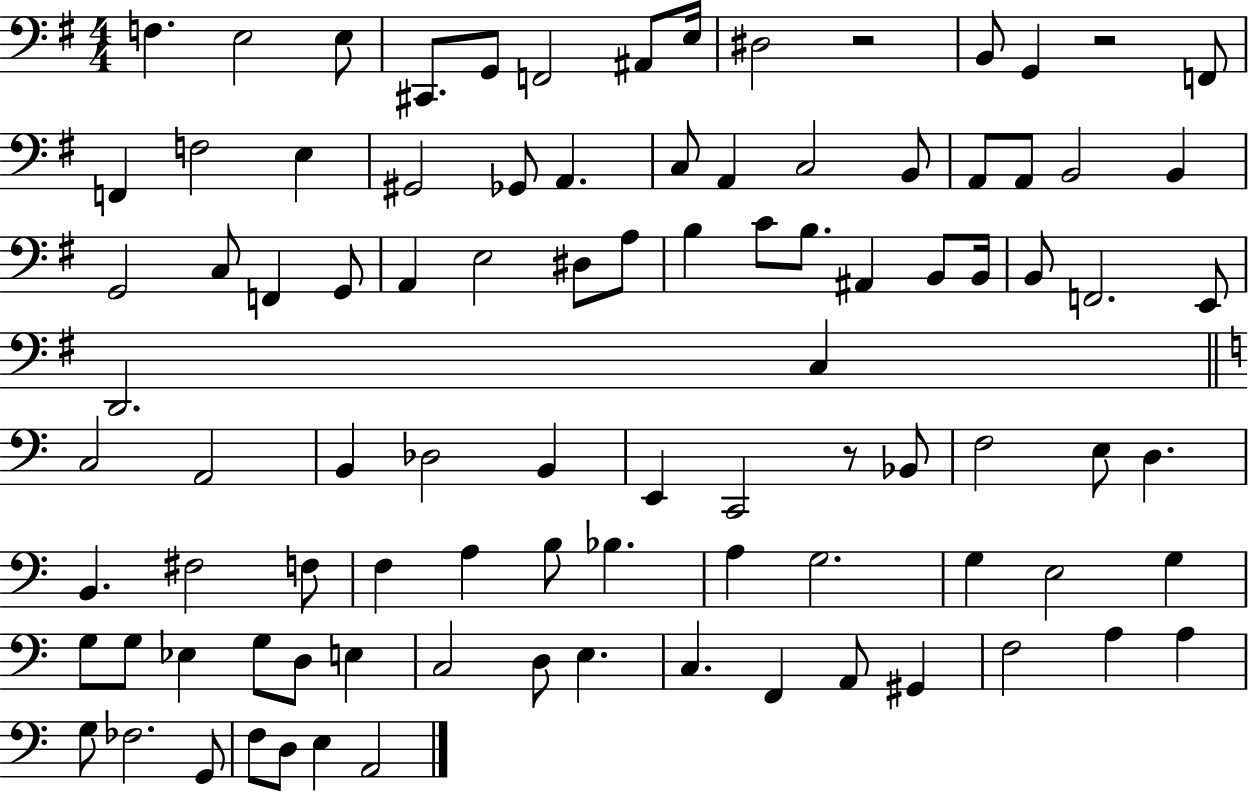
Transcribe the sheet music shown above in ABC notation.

X:1
T:
M:4/4
L:1/8
K:G clef=bass
=F,3 E,4 E, | ^C,,3/2 G,, =F,,4 ^A,, E,/2 | ^D,4 z4 | B,, G,,2 z4 =F,, |
=F,,2 =F,4 E,2 | ^G,,4 _G,, A,,3 | C, A,,2 C,4 B,, | A,, A,, B,,4 B,,2 |
G,,4 C, =F,,2 G,, | A,,2 E,4 ^D, A, | B,2 C B,3/2 ^A,,2 B,, B,,/2 | B,, =F,,6 E,, |
D,,6 C,2 ||
K:C clef=bass
C,4 A,,4 | B,,2 _D,4 B,,2 | E,,2 C,,4 z _B,, | F,4 E, D,3 |
B,,3 ^F,4 =F, | F,2 A,2 B, _B,3 | A,2 G,6 | G,2 E,4 G,2 |
G, G, _E,2 G, D, =E,2 | C,4 D, E,3 | C,3 F,,2 A,, ^G,,2 | F,4 A,2 A,2 |
G, _F,6 G,, | F, D, E,2 A,,4 |]